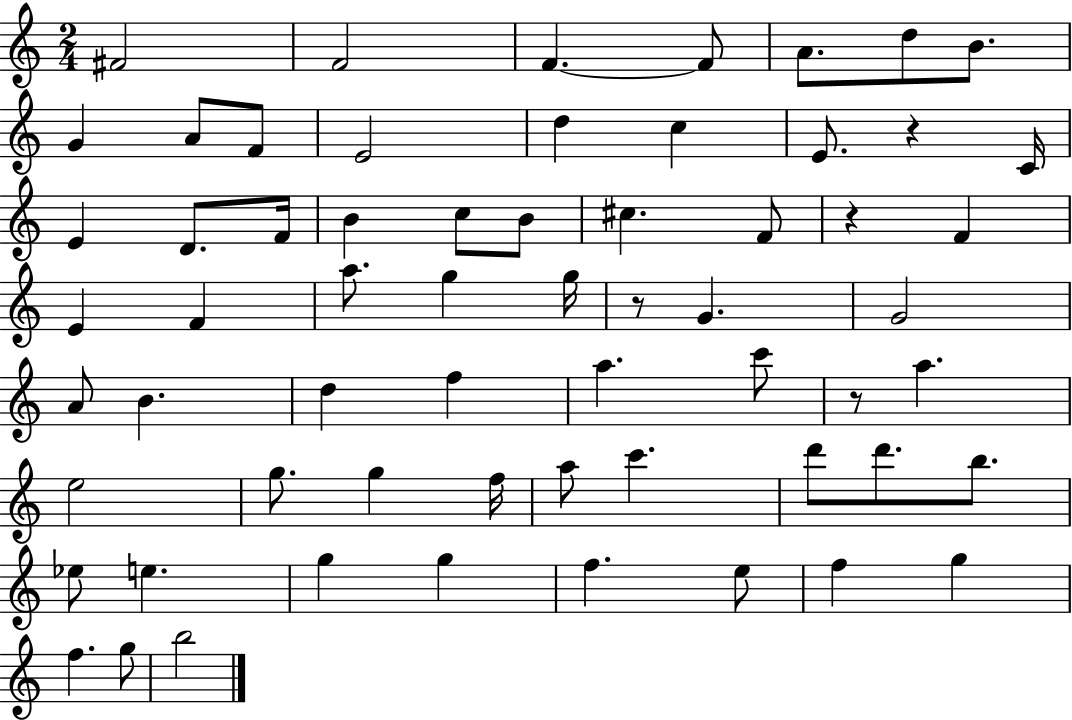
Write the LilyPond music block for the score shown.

{
  \clef treble
  \numericTimeSignature
  \time 2/4
  \key c \major
  fis'2 | f'2 | f'4.~ f'8 | a'8. d''8 b'8. | \break g'4 a'8 f'8 | e'2 | d''4 c''4 | e'8. r4 c'16 | \break e'4 d'8. f'16 | b'4 c''8 b'8 | cis''4. f'8 | r4 f'4 | \break e'4 f'4 | a''8. g''4 g''16 | r8 g'4. | g'2 | \break a'8 b'4. | d''4 f''4 | a''4. c'''8 | r8 a''4. | \break e''2 | g''8. g''4 f''16 | a''8 c'''4. | d'''8 d'''8. b''8. | \break ees''8 e''4. | g''4 g''4 | f''4. e''8 | f''4 g''4 | \break f''4. g''8 | b''2 | \bar "|."
}